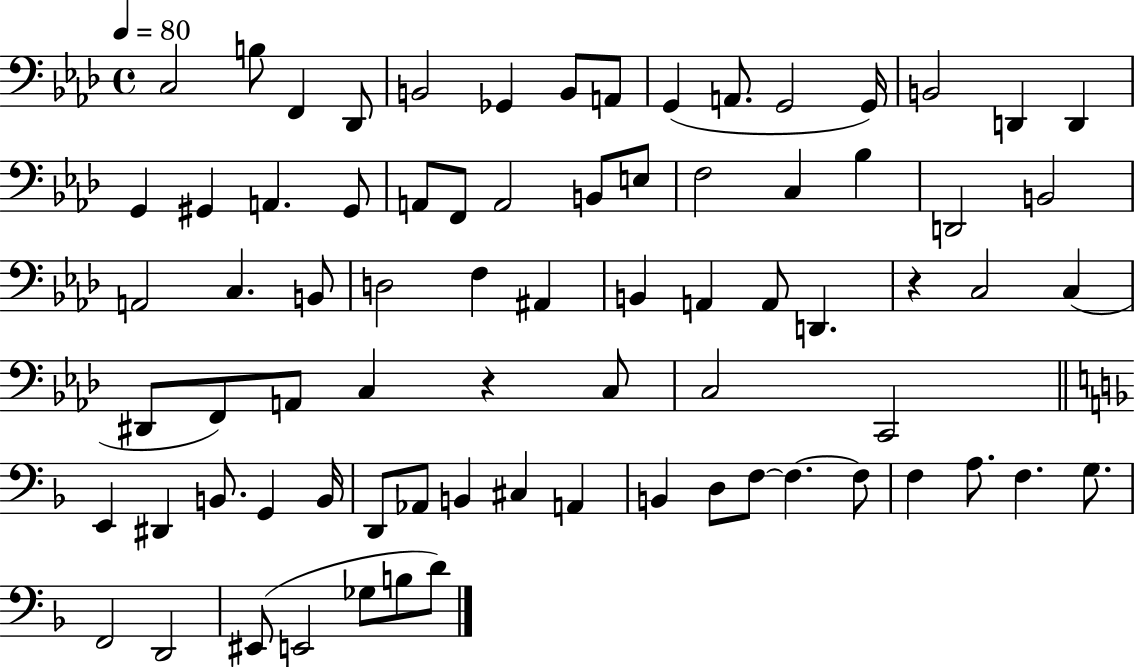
C3/h B3/e F2/q Db2/e B2/h Gb2/q B2/e A2/e G2/q A2/e. G2/h G2/s B2/h D2/q D2/q G2/q G#2/q A2/q. G#2/e A2/e F2/e A2/h B2/e E3/e F3/h C3/q Bb3/q D2/h B2/h A2/h C3/q. B2/e D3/h F3/q A#2/q B2/q A2/q A2/e D2/q. R/q C3/h C3/q D#2/e F2/e A2/e C3/q R/q C3/e C3/h C2/h E2/q D#2/q B2/e. G2/q B2/s D2/e Ab2/e B2/q C#3/q A2/q B2/q D3/e F3/e F3/q. F3/e F3/q A3/e. F3/q. G3/e. F2/h D2/h E#2/e E2/h Gb3/e B3/e D4/e